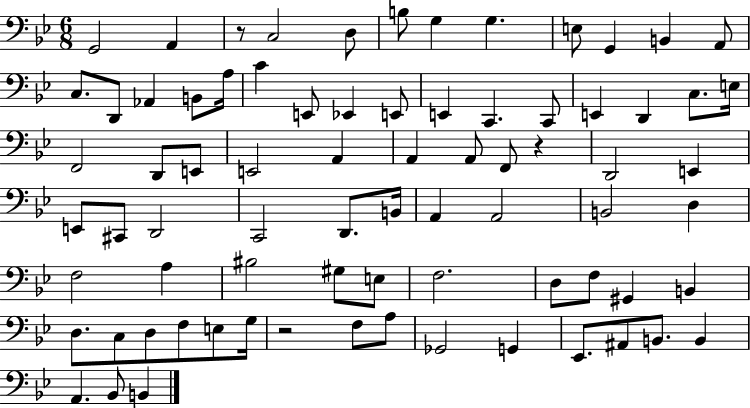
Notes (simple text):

G2/h A2/q R/e C3/h D3/e B3/e G3/q G3/q. E3/e G2/q B2/q A2/e C3/e. D2/e Ab2/q B2/e A3/s C4/q E2/e Eb2/q E2/e E2/q C2/q. C2/e E2/q D2/q C3/e. E3/s F2/h D2/e E2/e E2/h A2/q A2/q A2/e F2/e R/q D2/h E2/q E2/e C#2/e D2/h C2/h D2/e. B2/s A2/q A2/h B2/h D3/q F3/h A3/q B#3/h G#3/e E3/e F3/h. D3/e F3/e G#2/q B2/q D3/e. C3/e D3/e F3/e E3/e G3/s R/h F3/e A3/e Gb2/h G2/q Eb2/e. A#2/e B2/e. B2/q A2/q. Bb2/e B2/q